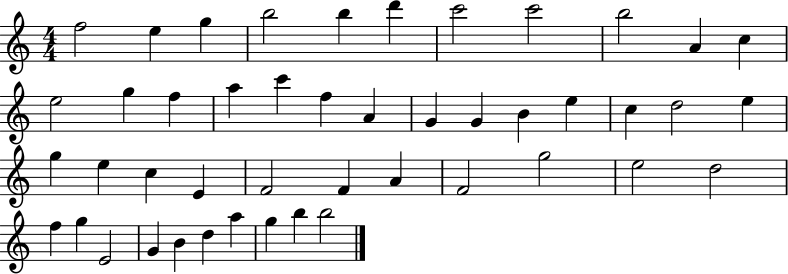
{
  \clef treble
  \numericTimeSignature
  \time 4/4
  \key c \major
  f''2 e''4 g''4 | b''2 b''4 d'''4 | c'''2 c'''2 | b''2 a'4 c''4 | \break e''2 g''4 f''4 | a''4 c'''4 f''4 a'4 | g'4 g'4 b'4 e''4 | c''4 d''2 e''4 | \break g''4 e''4 c''4 e'4 | f'2 f'4 a'4 | f'2 g''2 | e''2 d''2 | \break f''4 g''4 e'2 | g'4 b'4 d''4 a''4 | g''4 b''4 b''2 | \bar "|."
}